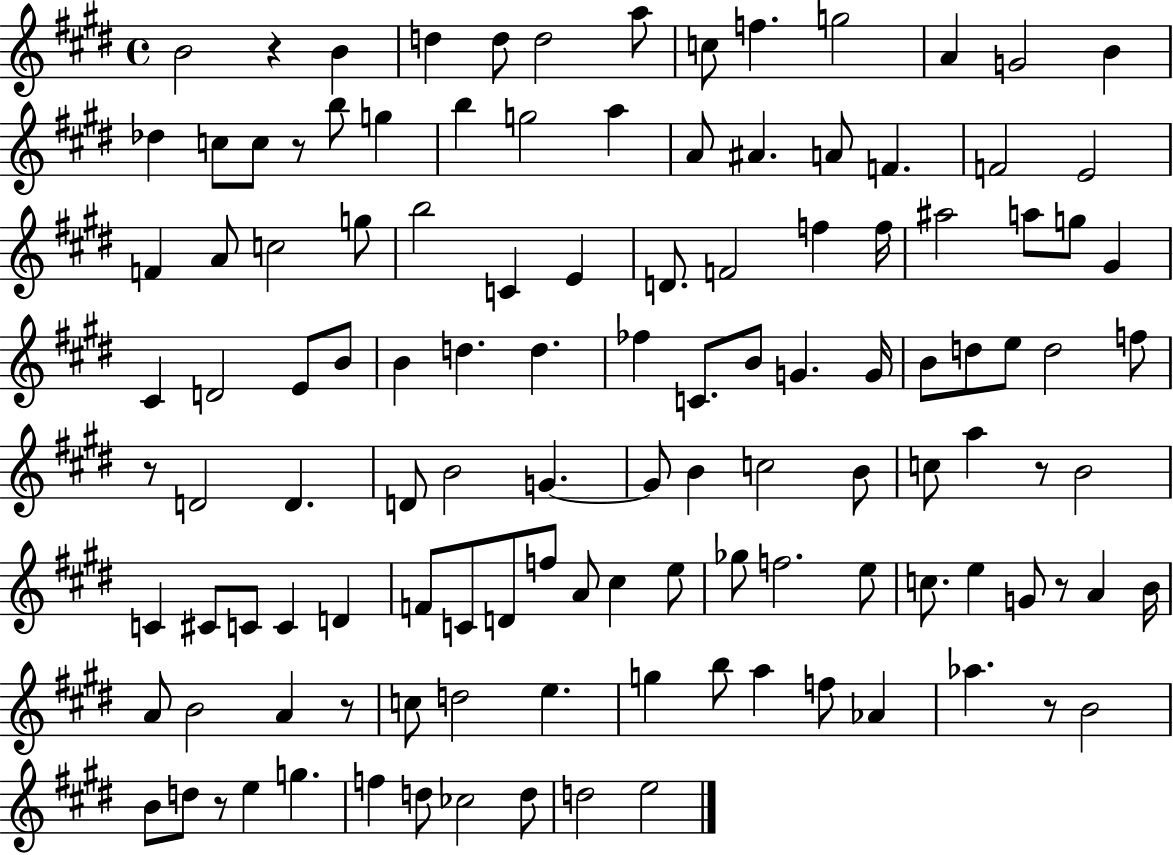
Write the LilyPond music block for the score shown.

{
  \clef treble
  \time 4/4
  \defaultTimeSignature
  \key e \major
  b'2 r4 b'4 | d''4 d''8 d''2 a''8 | c''8 f''4. g''2 | a'4 g'2 b'4 | \break des''4 c''8 c''8 r8 b''8 g''4 | b''4 g''2 a''4 | a'8 ais'4. a'8 f'4. | f'2 e'2 | \break f'4 a'8 c''2 g''8 | b''2 c'4 e'4 | d'8. f'2 f''4 f''16 | ais''2 a''8 g''8 gis'4 | \break cis'4 d'2 e'8 b'8 | b'4 d''4. d''4. | fes''4 c'8. b'8 g'4. g'16 | b'8 d''8 e''8 d''2 f''8 | \break r8 d'2 d'4. | d'8 b'2 g'4.~ | g'8 b'4 c''2 b'8 | c''8 a''4 r8 b'2 | \break c'4 cis'8 c'8 c'4 d'4 | f'8 c'8 d'8 f''8 a'8 cis''4 e''8 | ges''8 f''2. e''8 | c''8. e''4 g'8 r8 a'4 b'16 | \break a'8 b'2 a'4 r8 | c''8 d''2 e''4. | g''4 b''8 a''4 f''8 aes'4 | aes''4. r8 b'2 | \break b'8 d''8 r8 e''4 g''4. | f''4 d''8 ces''2 d''8 | d''2 e''2 | \bar "|."
}